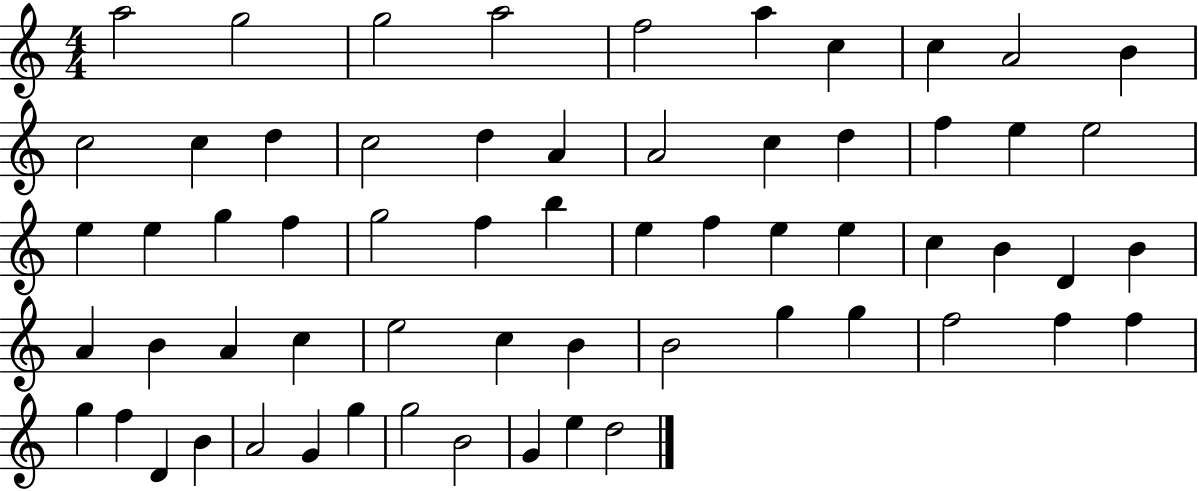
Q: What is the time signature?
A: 4/4